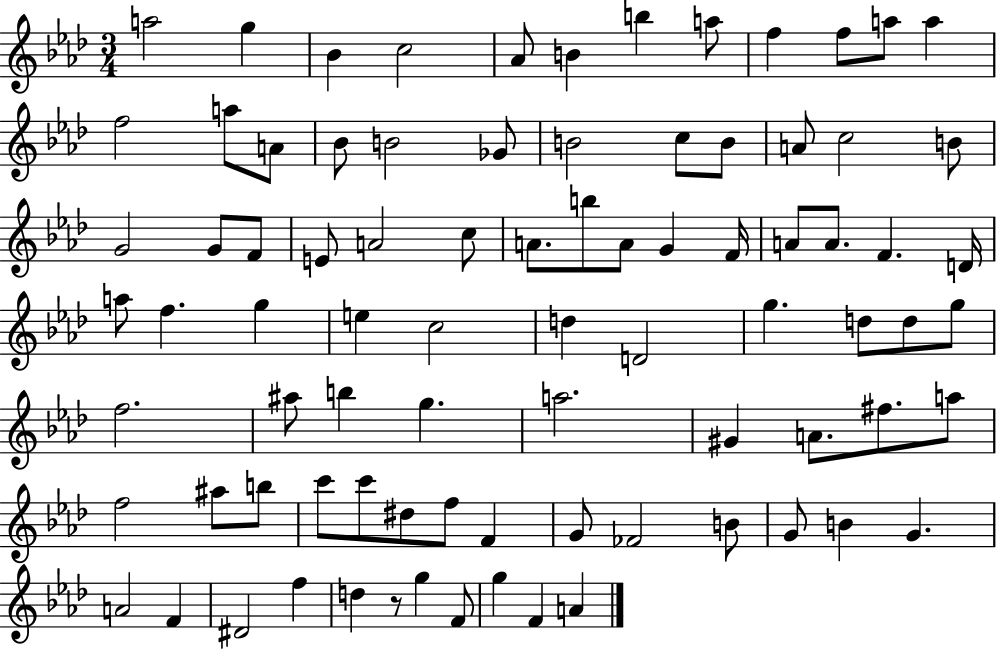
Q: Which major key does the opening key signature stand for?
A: Ab major